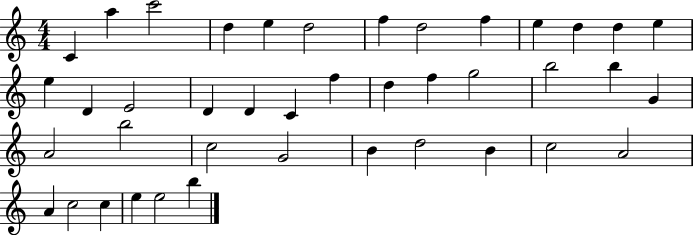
C4/q A5/q C6/h D5/q E5/q D5/h F5/q D5/h F5/q E5/q D5/q D5/q E5/q E5/q D4/q E4/h D4/q D4/q C4/q F5/q D5/q F5/q G5/h B5/h B5/q G4/q A4/h B5/h C5/h G4/h B4/q D5/h B4/q C5/h A4/h A4/q C5/h C5/q E5/q E5/h B5/q